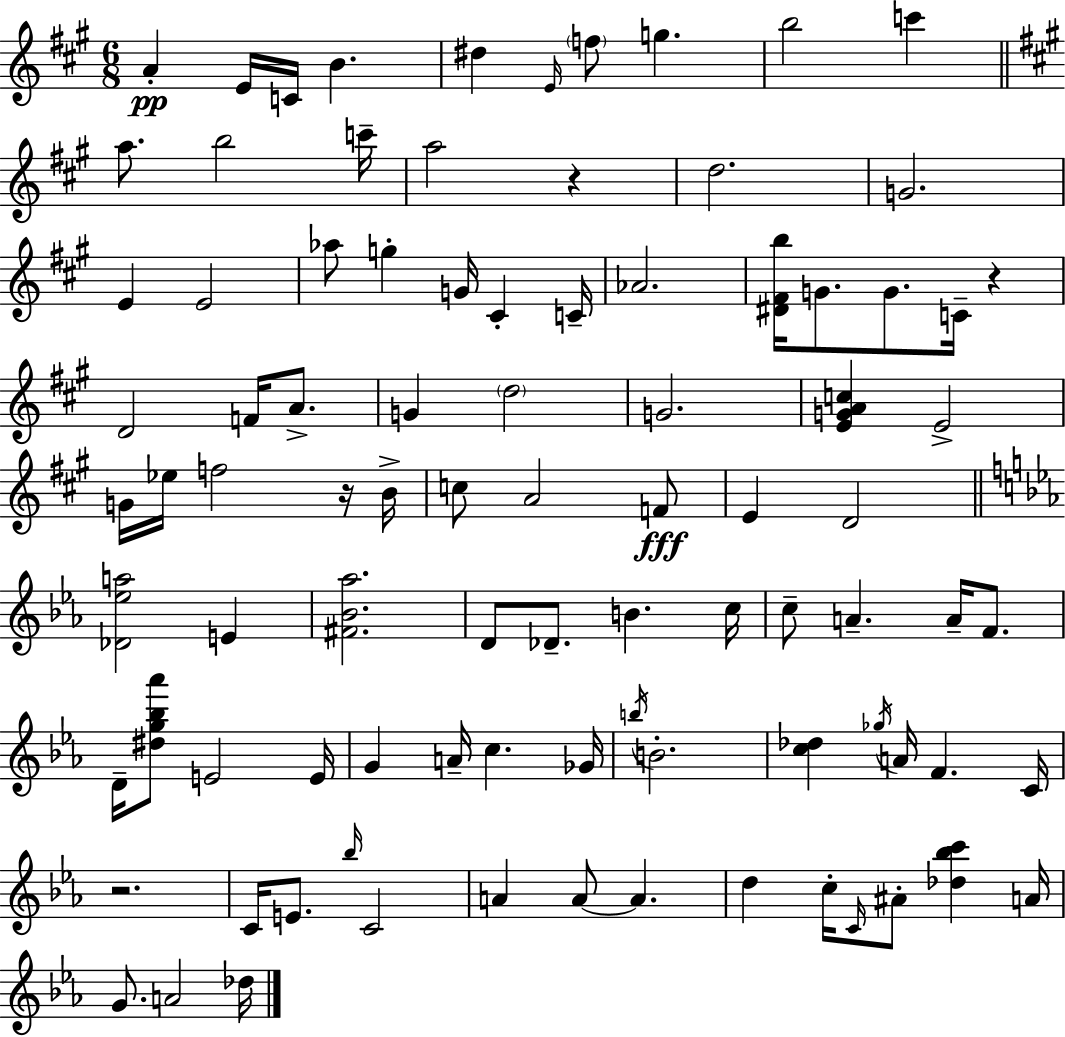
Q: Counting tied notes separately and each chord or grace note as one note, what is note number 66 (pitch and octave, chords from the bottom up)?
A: B4